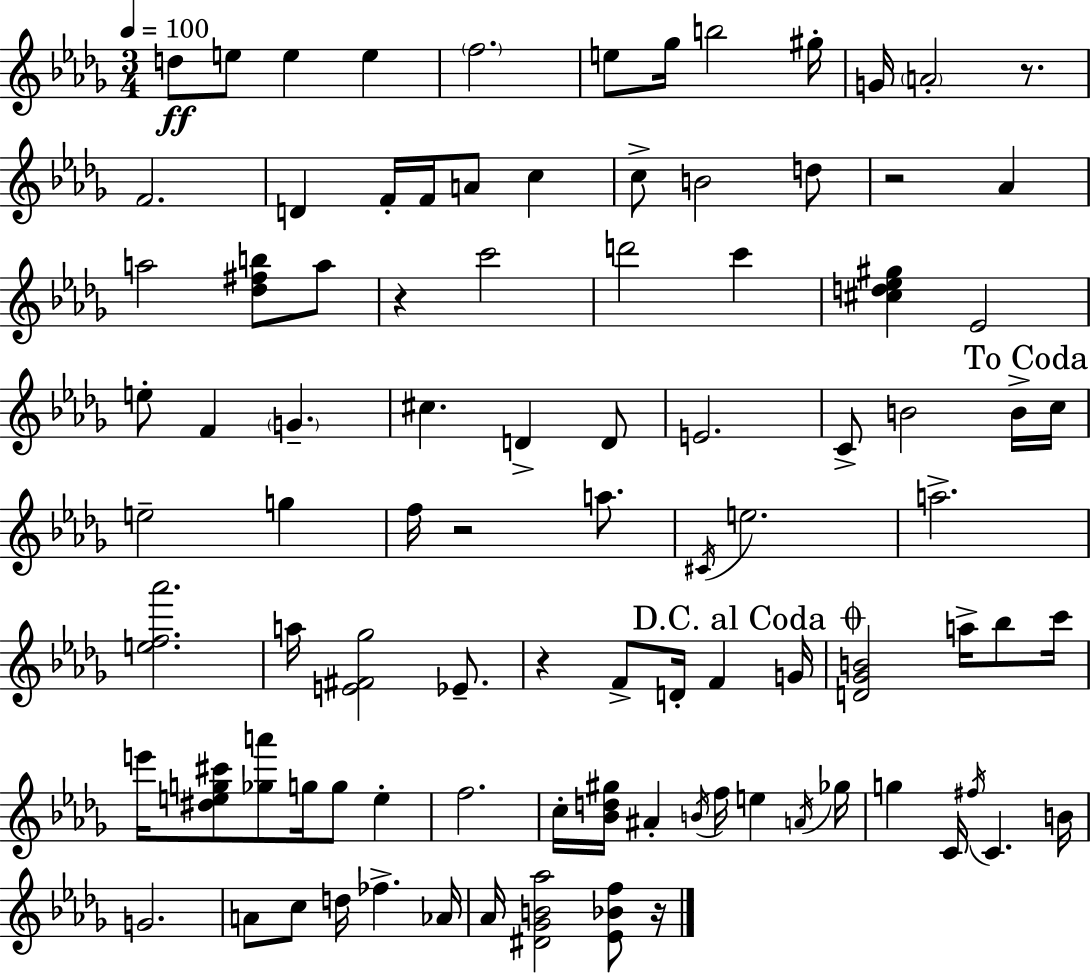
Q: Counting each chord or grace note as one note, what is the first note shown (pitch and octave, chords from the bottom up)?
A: D5